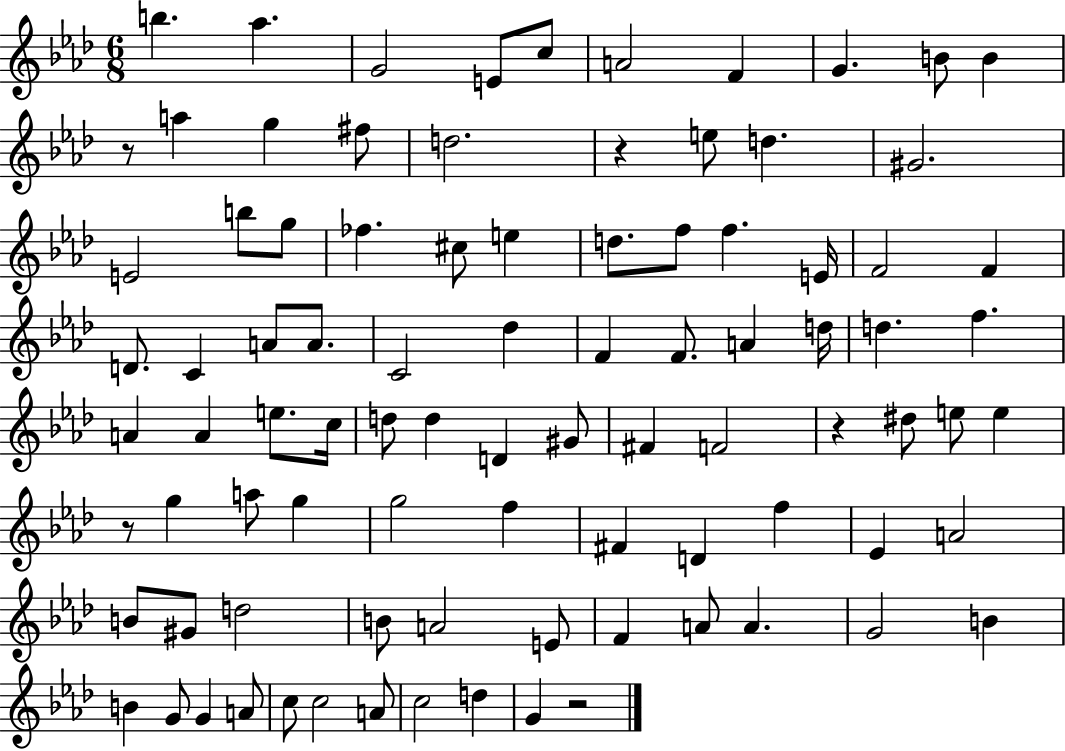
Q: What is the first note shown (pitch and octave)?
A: B5